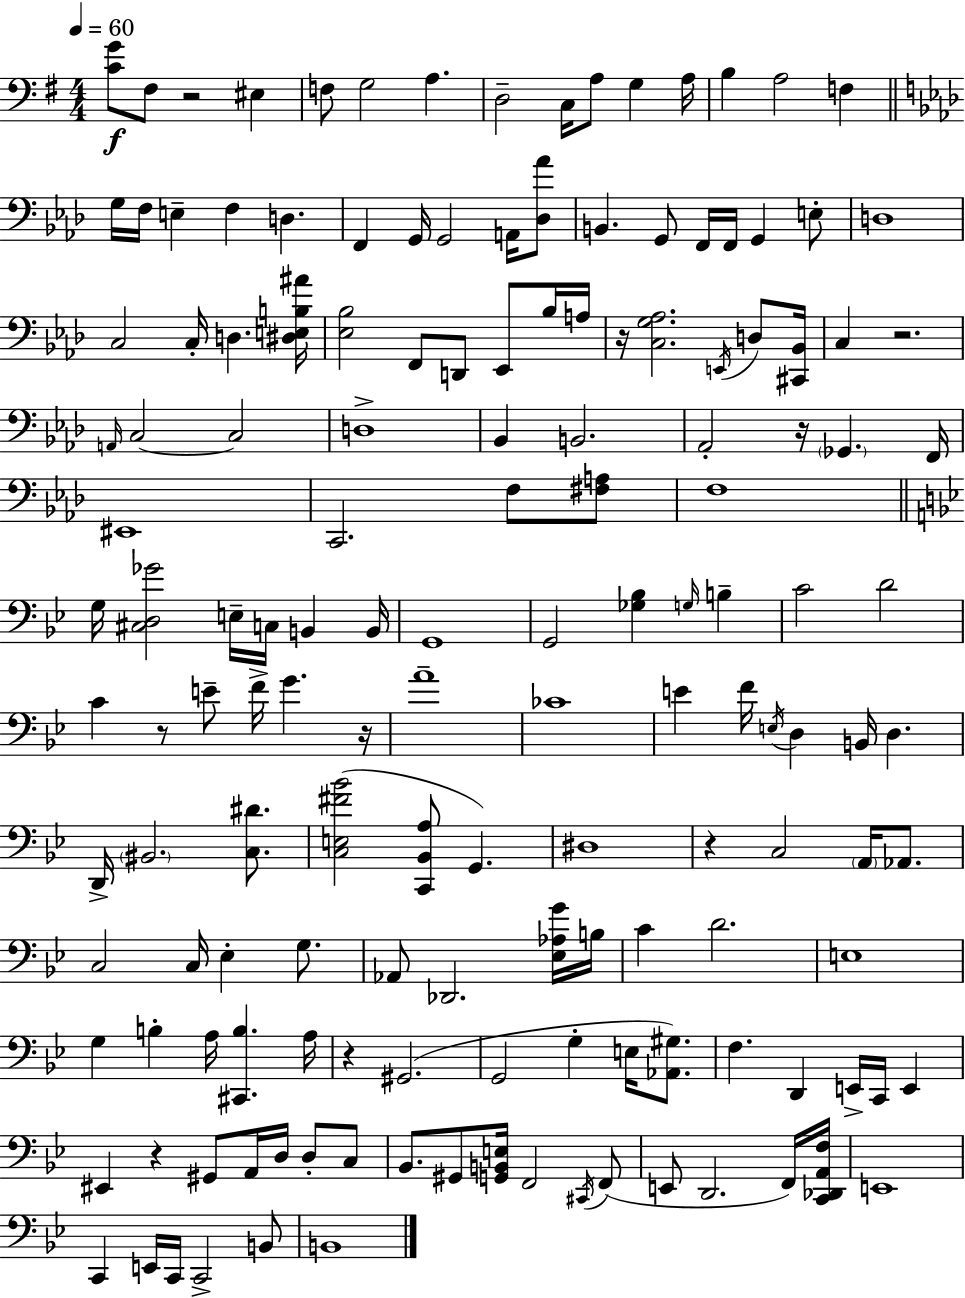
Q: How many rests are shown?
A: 9